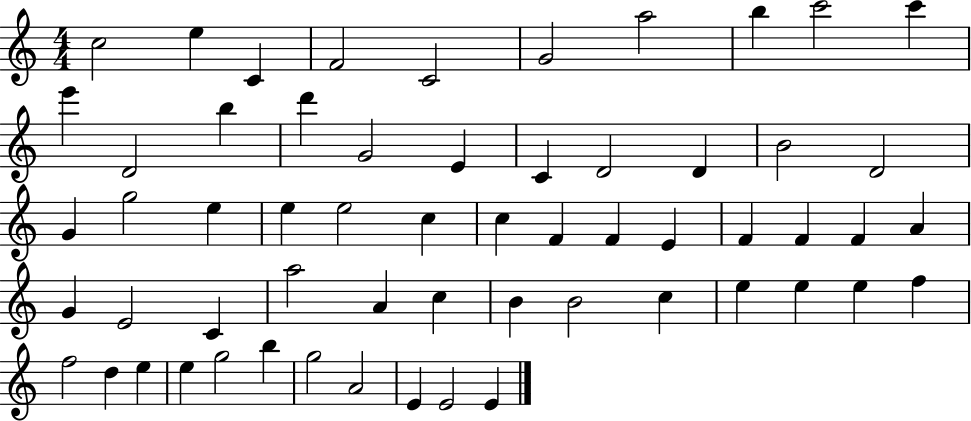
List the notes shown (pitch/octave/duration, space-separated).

C5/h E5/q C4/q F4/h C4/h G4/h A5/h B5/q C6/h C6/q E6/q D4/h B5/q D6/q G4/h E4/q C4/q D4/h D4/q B4/h D4/h G4/q G5/h E5/q E5/q E5/h C5/q C5/q F4/q F4/q E4/q F4/q F4/q F4/q A4/q G4/q E4/h C4/q A5/h A4/q C5/q B4/q B4/h C5/q E5/q E5/q E5/q F5/q F5/h D5/q E5/q E5/q G5/h B5/q G5/h A4/h E4/q E4/h E4/q